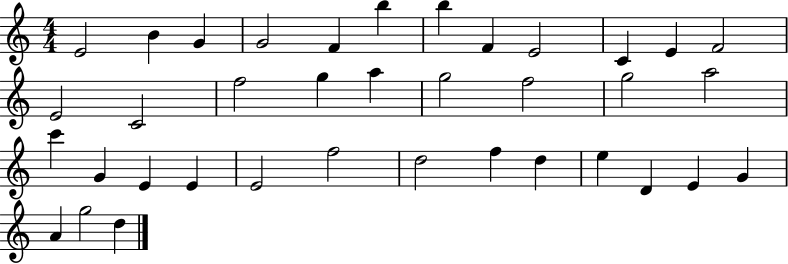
E4/h B4/q G4/q G4/h F4/q B5/q B5/q F4/q E4/h C4/q E4/q F4/h E4/h C4/h F5/h G5/q A5/q G5/h F5/h G5/h A5/h C6/q G4/q E4/q E4/q E4/h F5/h D5/h F5/q D5/q E5/q D4/q E4/q G4/q A4/q G5/h D5/q